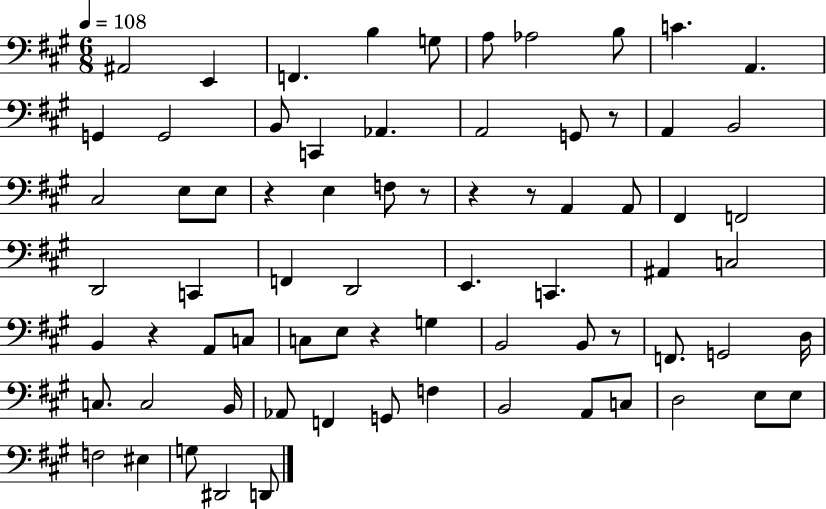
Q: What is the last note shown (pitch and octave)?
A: D2